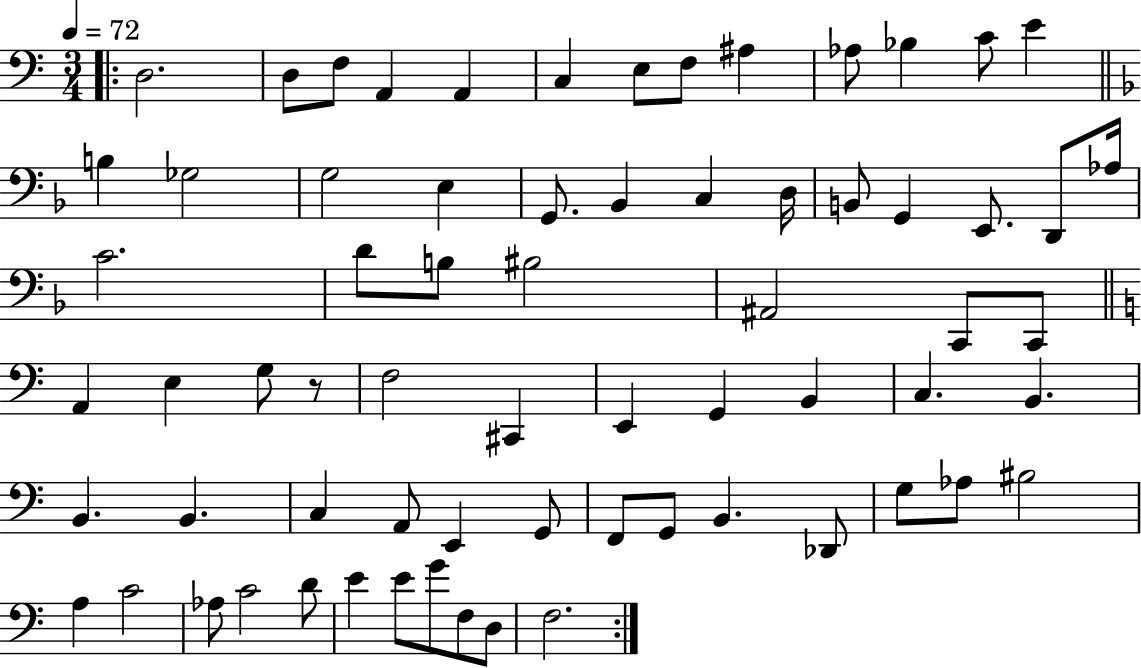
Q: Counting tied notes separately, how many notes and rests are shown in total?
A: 68